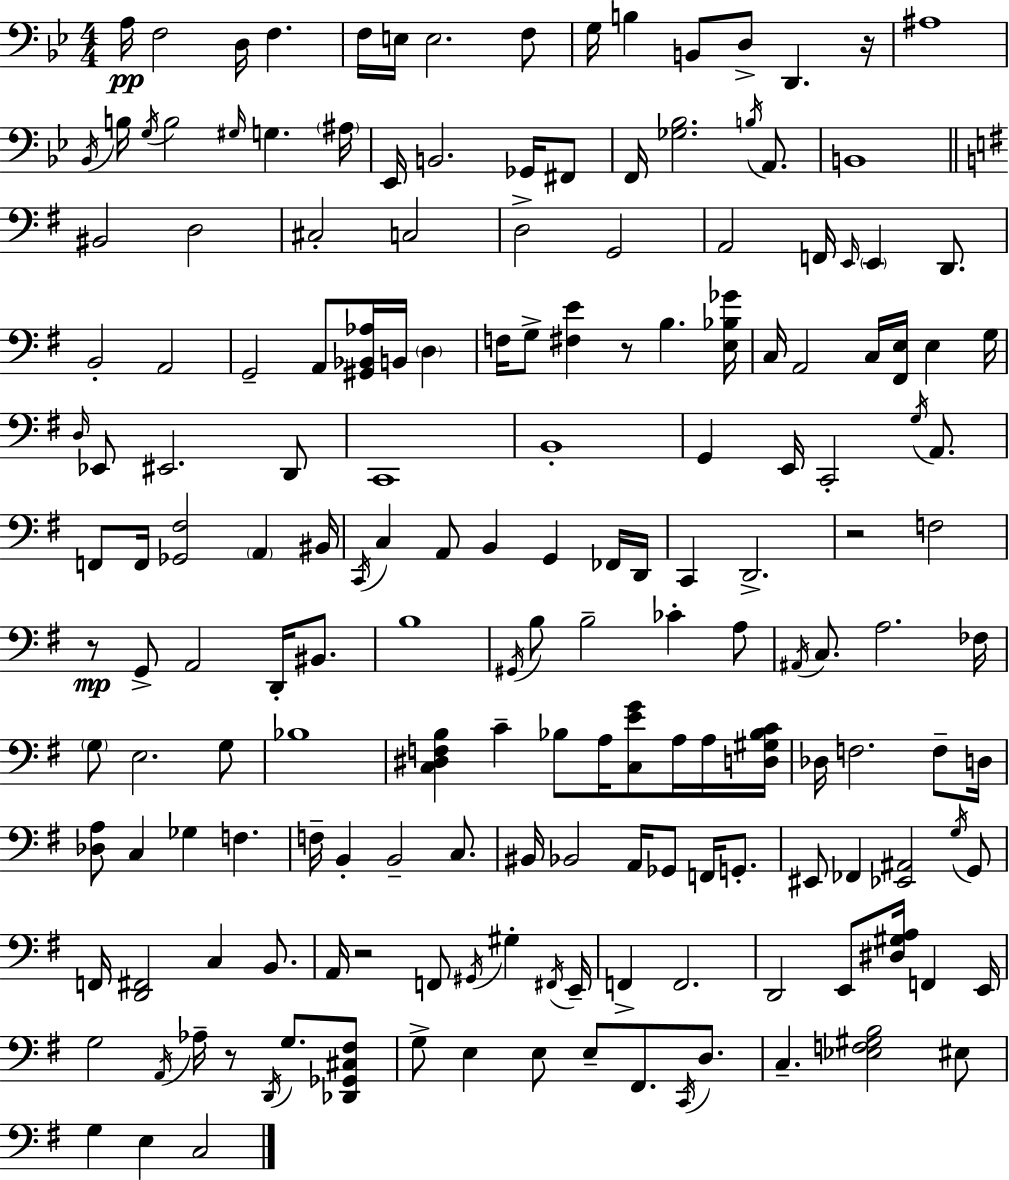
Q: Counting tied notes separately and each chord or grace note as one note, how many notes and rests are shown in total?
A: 176